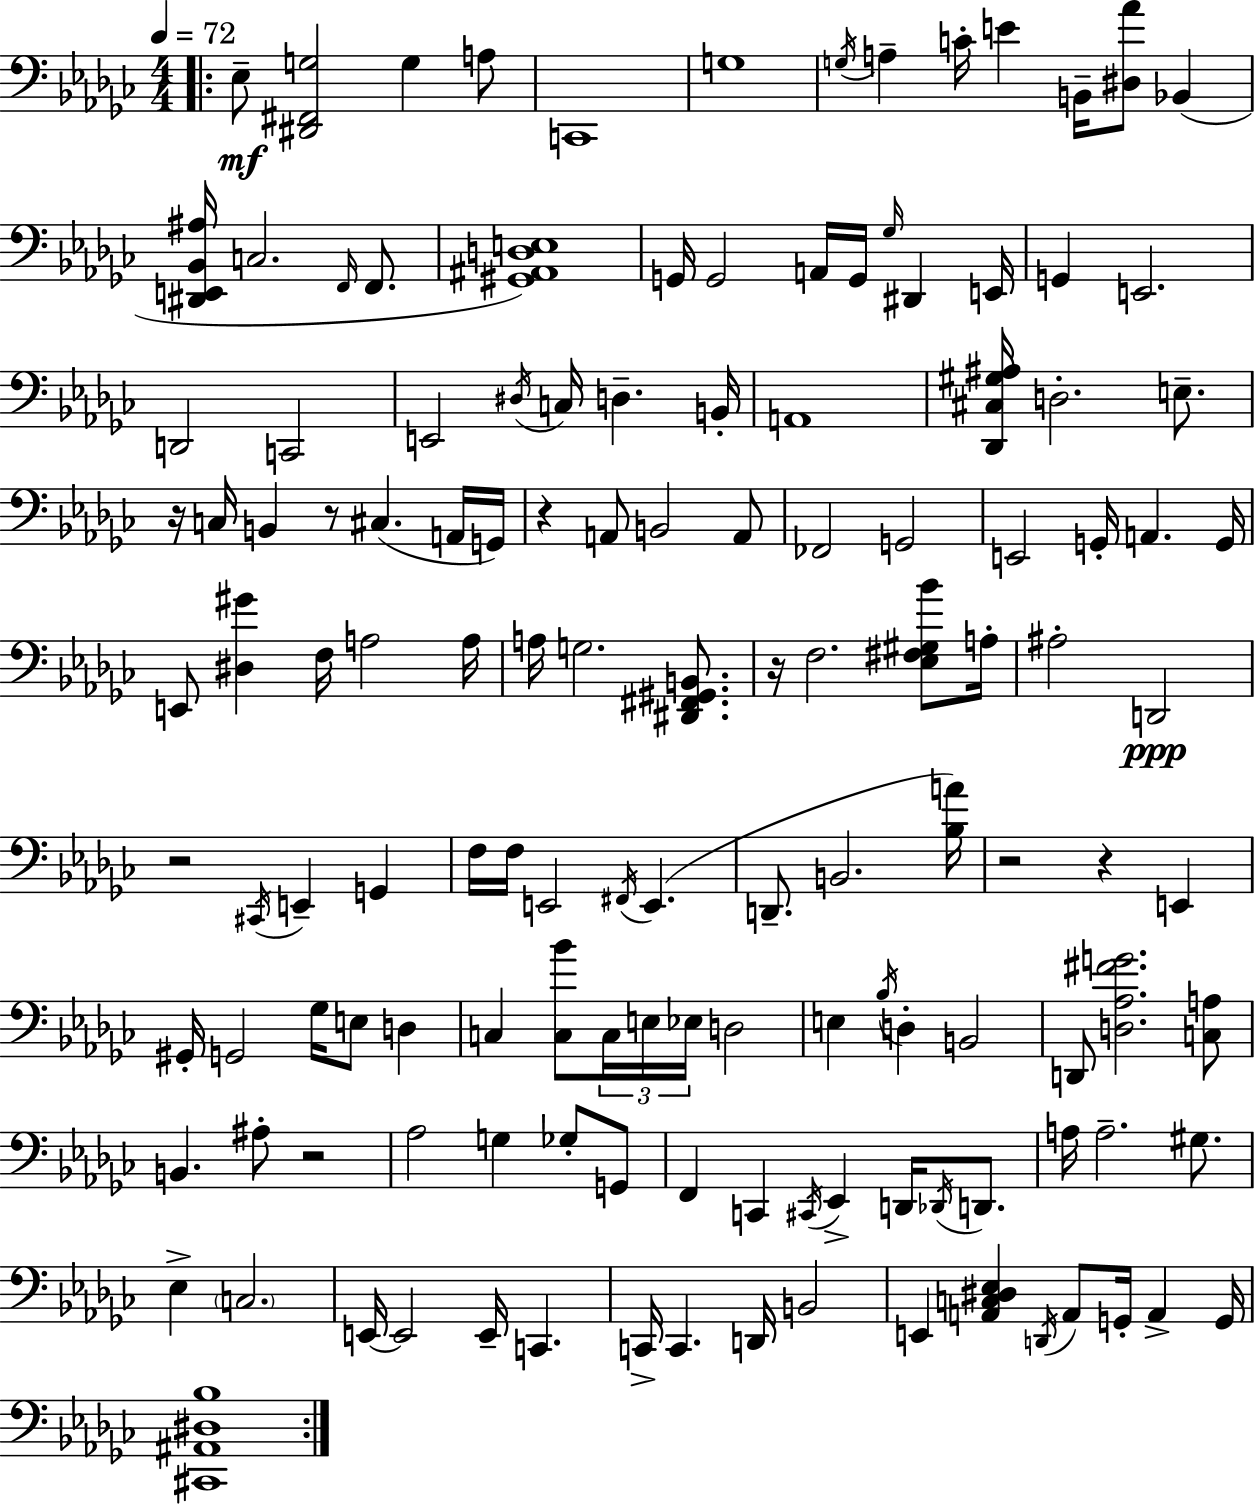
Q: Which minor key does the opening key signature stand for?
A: Eb minor